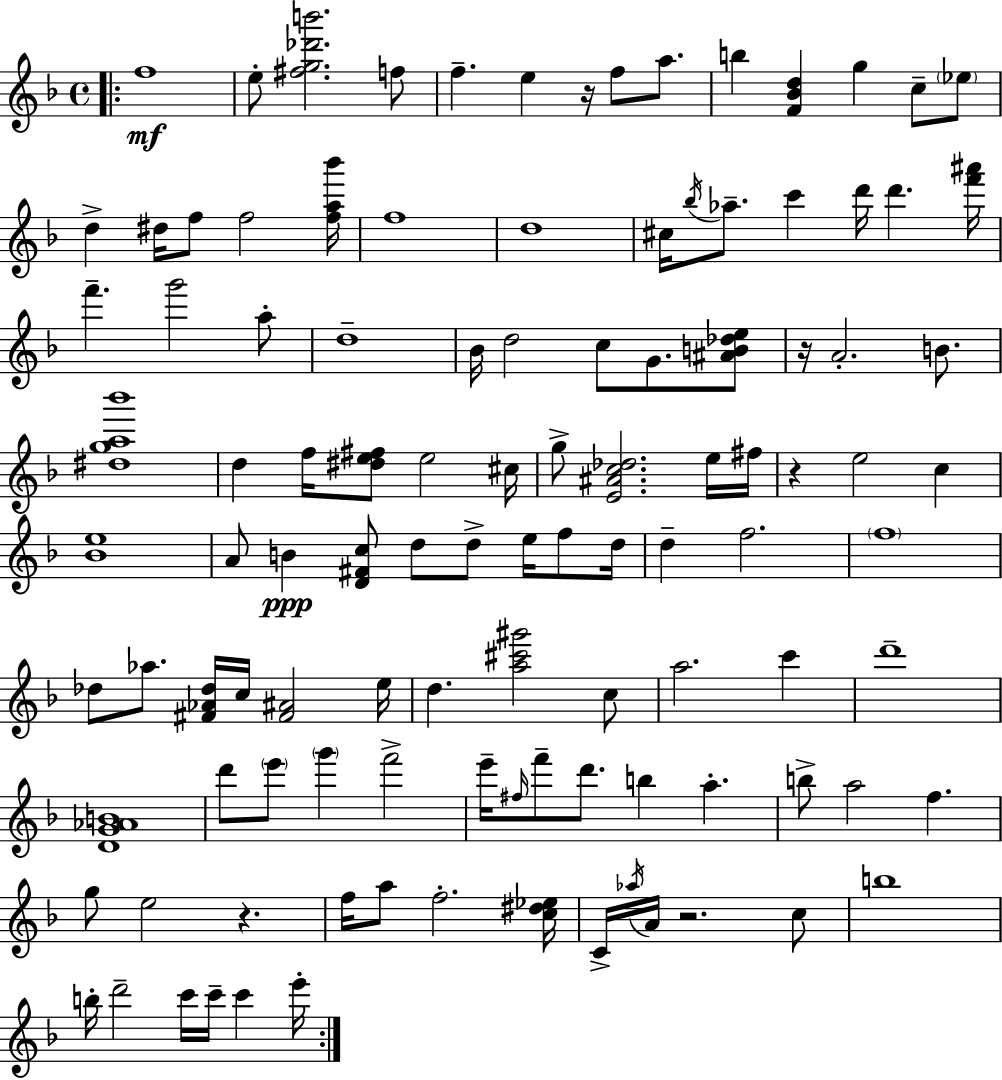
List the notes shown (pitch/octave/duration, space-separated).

F5/w E5/e [F#5,G5,Db6,B6]/h. F5/e F5/q. E5/q R/s F5/e A5/e. B5/q [F4,Bb4,D5]/q G5/q C5/e Eb5/e D5/q D#5/s F5/e F5/h [F5,A5,Bb6]/s F5/w D5/w C#5/s {Bb5/s} Ab5/e. C6/q D6/s D6/q. [F6,A#6]/s F6/q. G6/h A5/e D5/w Bb4/s D5/h C5/e G4/e. [A#4,B4,Db5,E5]/e R/s A4/h. B4/e. [D#5,G5,A5,Bb6]/w D5/q F5/s [D#5,E5,F#5]/e E5/h C#5/s G5/e [E4,A#4,C5,Db5]/h. E5/s F#5/s R/q E5/h C5/q [Bb4,E5]/w A4/e B4/q [D4,F#4,C5]/e D5/e D5/e E5/s F5/e D5/s D5/q F5/h. F5/w Db5/e Ab5/e. [F#4,Ab4,Db5]/s C5/s [F#4,A#4]/h E5/s D5/q. [A5,C#6,G#6]/h C5/e A5/h. C6/q D6/w [D4,G4,Ab4,B4]/w D6/e E6/e G6/q F6/h E6/s {F#5/s} F6/e D6/e. B5/q A5/q. B5/e A5/h F5/q. G5/e E5/h R/q. F5/s A5/e F5/h. [C5,D#5,Eb5]/s C4/s {Ab5/s} A4/s R/h. C5/e B5/w B5/s D6/h C6/s C6/s C6/q E6/s